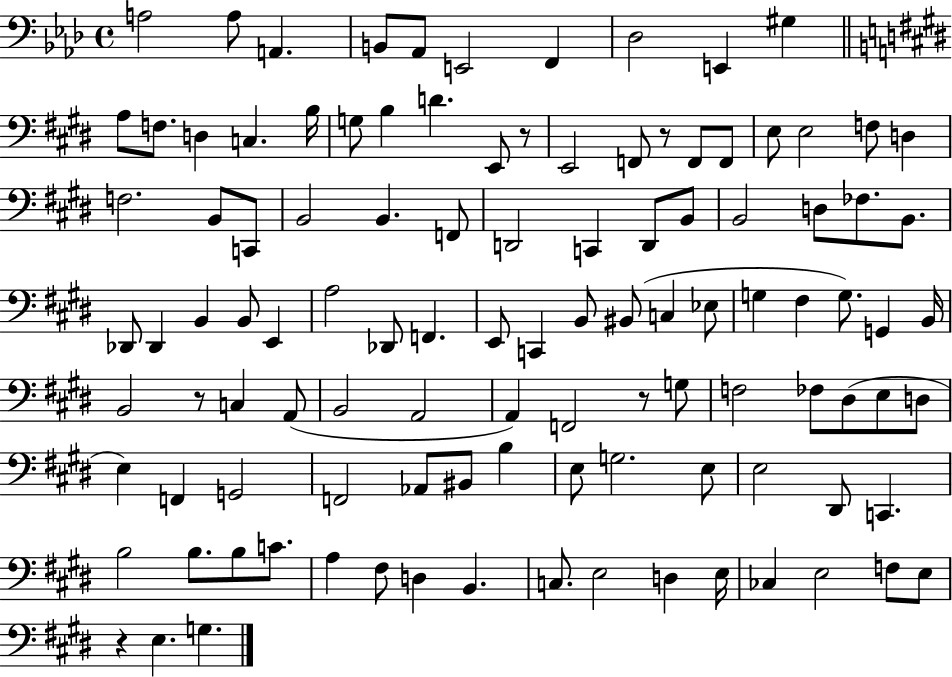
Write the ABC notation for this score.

X:1
T:
M:C
L:1/8
K:Ab clef=bass
=A,4 =A, =A,,3 | =B,, A,, =E,,4 F,,2 | D,4 =E,,2 ^G,2 ||
K:E clef=bass
A, =F,3/2 =D,2 =C,3 B,/2 | =G, B,2 =D3 E,, z | E,,4 =F,, z =F,, =F,, | E, E,4 =F, =D,2 |
=F,6 B,, =C,, | B,,4 B,,3 =F,, | =D,,4 =C,,2 =D,, B,, | B,,4 =D, _F,3/2 B,,3/2 |
_D,, _D,,2 B,,2 B,, E,,2 | A,4 _D,, =F,,3 | E,, =C,,2 B,, (^B,, =C,2 _E, | =G,2 F,2 =G,3/2) =G,,2 B,,/2 |
B,,4 z =C,2 (A,, | B,,4 A,,4 | A,,2) =F,,4 z =G, | =F,4 _F, (D, E, =D, |
E,2) =F,,2 =G,,4 | =F,,4 _A,, ^B,, =B,2 | E, =G,6 E, | E,4 D,, =C,,3 |
B,4 B,3/2 B, =C3/2 | A,2 F, =D,2 B,,3 | =C,3/2 E,4 =D,2 E,/2 | _C,2 E,4 =F, E, |
z2 E,3 =G,3 |]